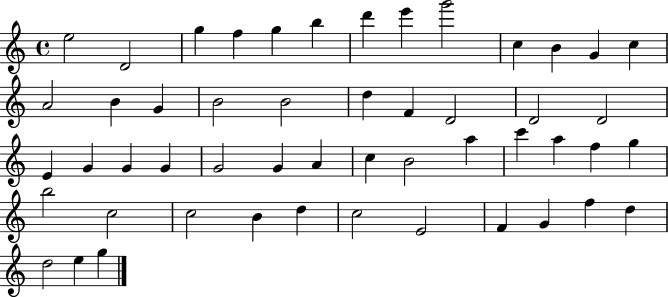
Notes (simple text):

E5/h D4/h G5/q F5/q G5/q B5/q D6/q E6/q G6/h C5/q B4/q G4/q C5/q A4/h B4/q G4/q B4/h B4/h D5/q F4/q D4/h D4/h D4/h E4/q G4/q G4/q G4/q G4/h G4/q A4/q C5/q B4/h A5/q C6/q A5/q F5/q G5/q B5/h C5/h C5/h B4/q D5/q C5/h E4/h F4/q G4/q F5/q D5/q D5/h E5/q G5/q